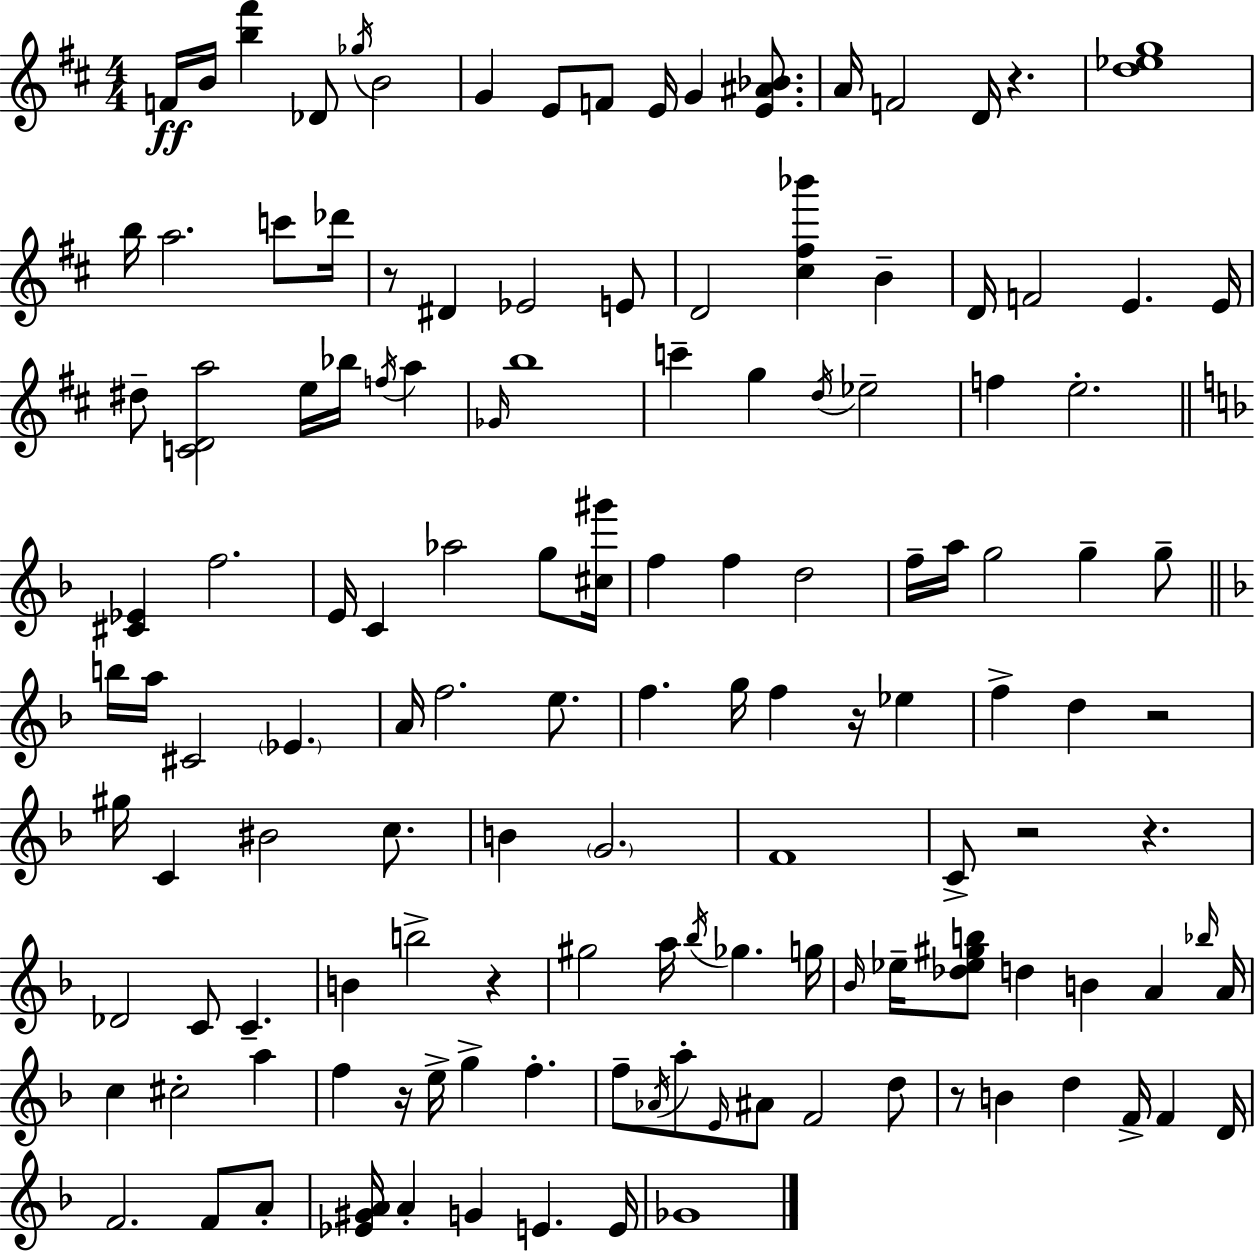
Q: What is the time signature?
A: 4/4